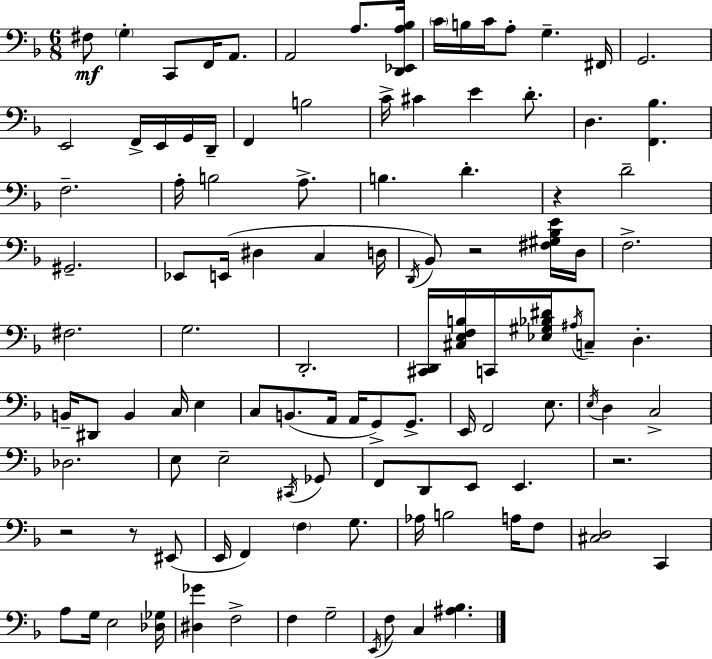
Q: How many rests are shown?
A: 5